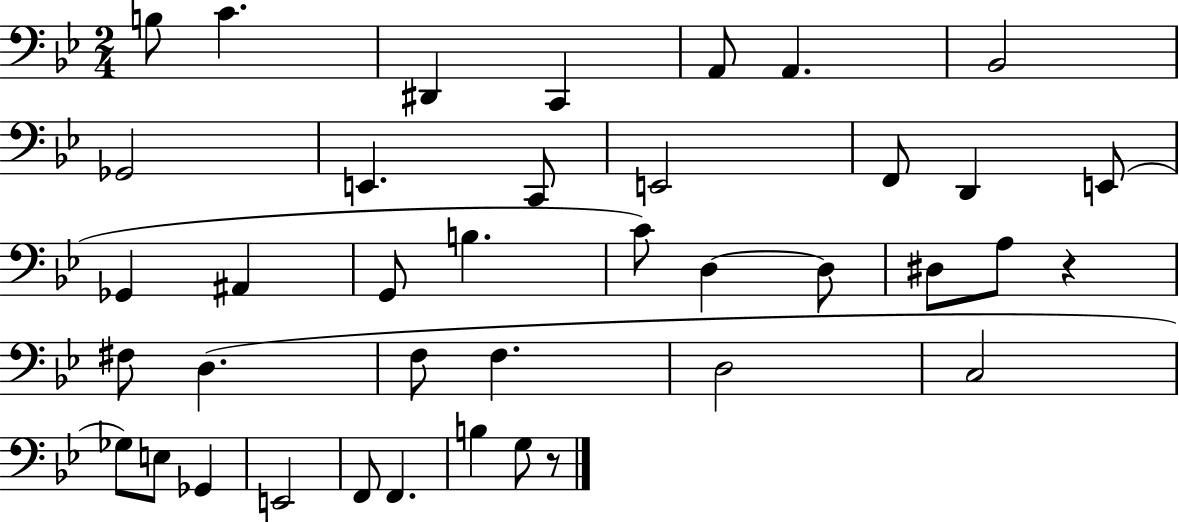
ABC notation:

X:1
T:
M:2/4
L:1/8
K:Bb clef=bass
=B, C3 | ^D,,2 C,,2 | A,, A,,3 | B,,4 |
_G,,4 | =E,,3 C,, | =E,,4 | F,, D,,2 (=E,, |
_G,,2 ^A,,2 | G,, =B,3 | C) D,2- D, | ^D, A, z2 |
^F, (D,3 | F, F,3 | D,4 | C,4 |
_G,) =E, _G,,2 | =E,,4 | F,, F,,3 | =B,2 G, z |]